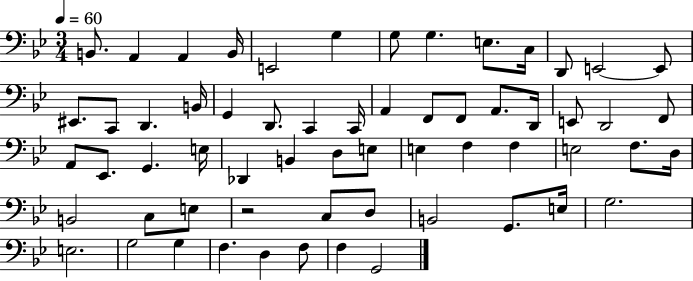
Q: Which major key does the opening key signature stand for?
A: Bb major